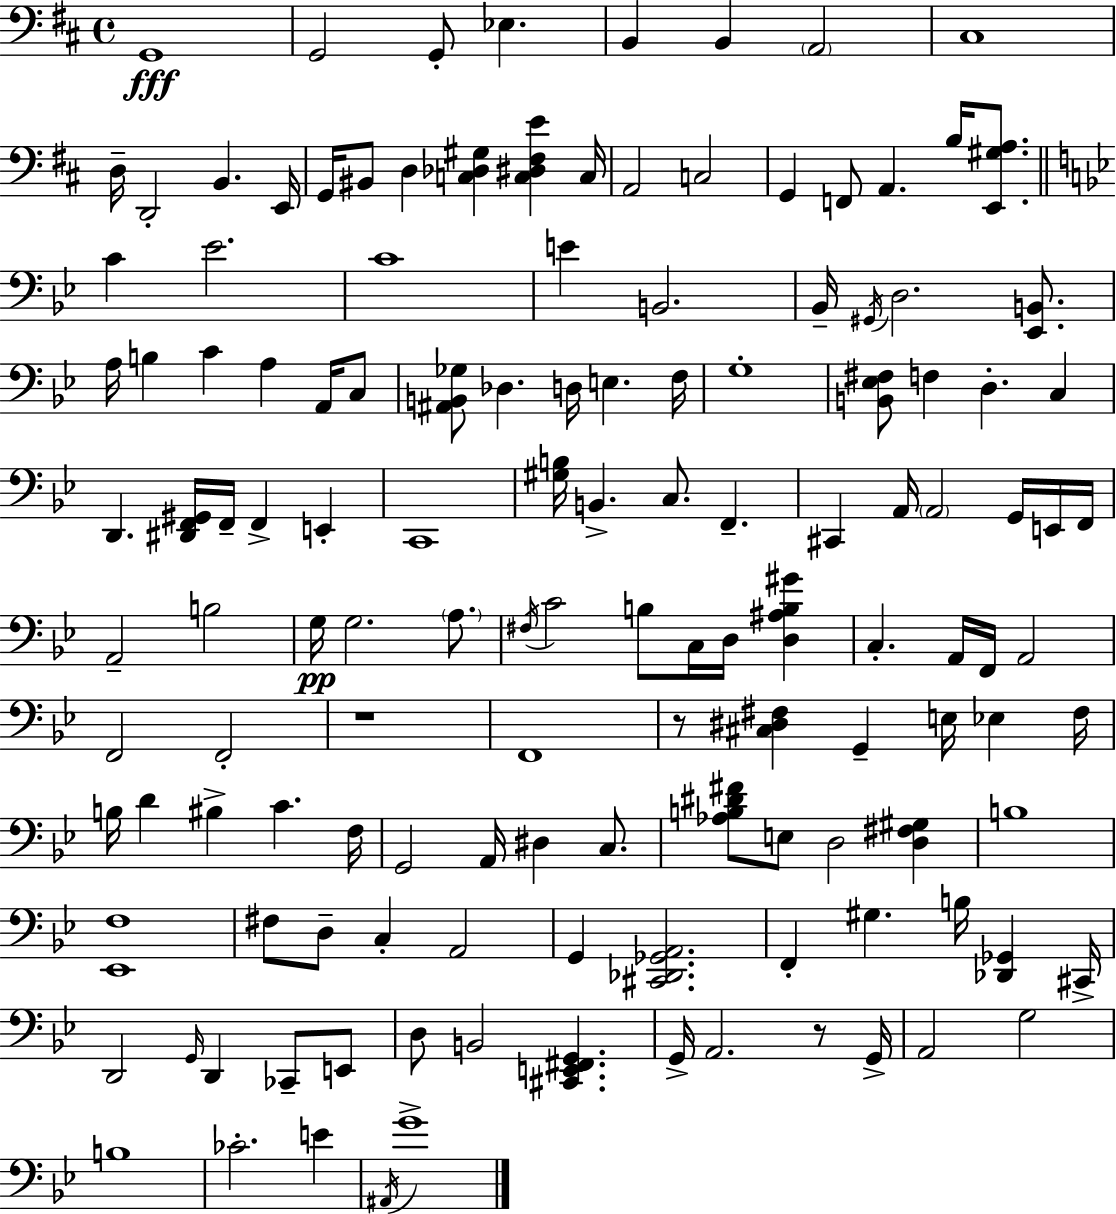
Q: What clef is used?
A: bass